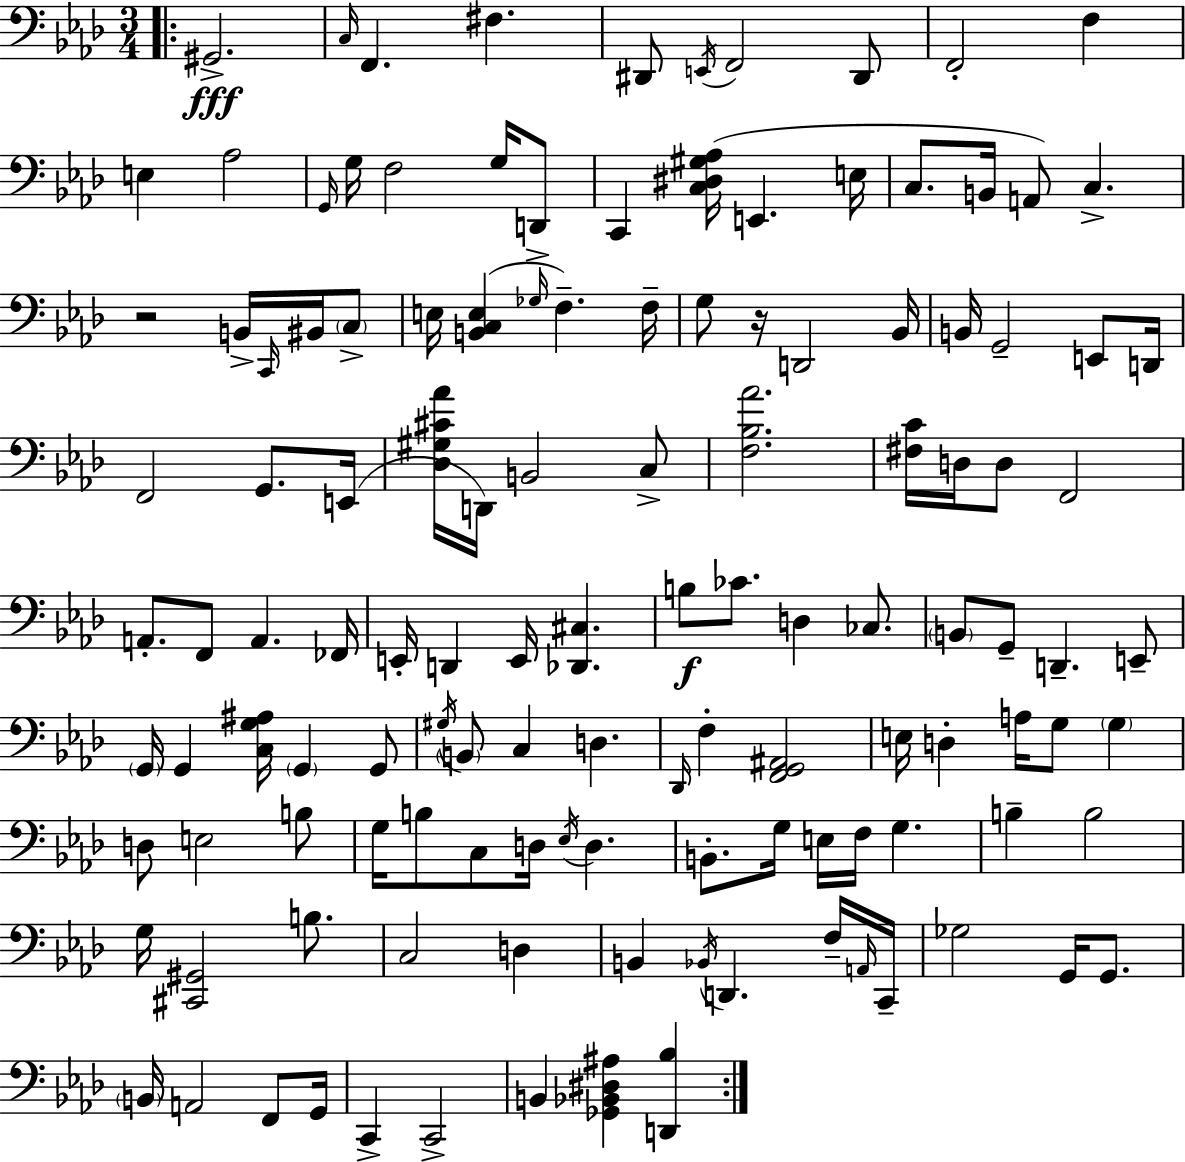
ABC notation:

X:1
T:
M:3/4
L:1/8
K:Fm clef=bass
|: !fff!!accent!^G,,6 | {C,/2} F,,3 ^F,3 | ^D,, {/=E,,/2} F,,4 ^D,, | .F,,4 F,2 |
=E,2 A,4 | {G,,/2} G,/2 F,4 G,/2 !accent!=D,, | C,,2 ([C,^D,^G,A,]/2 =E,,3 =E,/2 | C,3/2 =B,,/2 =A,,) !accent!C,3 |
z4 !accent!=B,,/2 {C,,/2} ^B,,/2 !accent!C, | =E,/2 ([=B,,C,=E,]2 {_G,/2} !tenuto!F,3) !tenuto!F,/2 | G, z/2 =D,,4 B,,/2 | =B,,/2 !tenuto!G,,4 =E,, =D,,/2 |
F,,4 G,,3/2 (=E,,/2 | [D,^G,^CA]/2 =D,,/2) =B,,4 !accent!=C, | [F,B,A]6 | [^F,C]/2 =D,/2 =D, =F,,4 |
.=A,,3/2 F,, =A,,3 _F,,/2 | .=E,,/2 =D,,2 =E,,/2 [_D,,^C,]3 | !f!=B, _C3/2 =D,2 _C,3/2 | =B,, !tenuto!G,, !tenuto!=D,,3 !tenuto!=E,, |
G,,/2 G,,2 [C,G,^A,]/2 G,,2 G,, | {/^G,/2} =B,, C,2 =D,3 | {D,,/2} .F,2 [F,,G,,^A,,]4 | =E,/2 .=D,2 =A,/2 G, G,2 |
=D, =E,4 =B, | G,/2 =B, C, =D,/2 {/E,/2} =D,3 | .=B,,3/2 G,/2 =E,/2 F,/2 G,3 | !tenuto!=B,2 =B,4 |
G,/2 [^C,,^G,,]4 =B,3/2 | C,4 =D,2 | =B,,2 {/_B,,/2} =D,,3 !tenuto!F,/2 {=A,,/2} !tenuto!C,,/2 | _G,4 =G,,/2 =G,,3/2 |
=B,,/2 =A,,4 F,, G,,/2 | !accent!C,,2 !accent!C,,4 | =B,,2 [_G,,_B,,^D,^A,]2 [=D,,_B,]2 :|